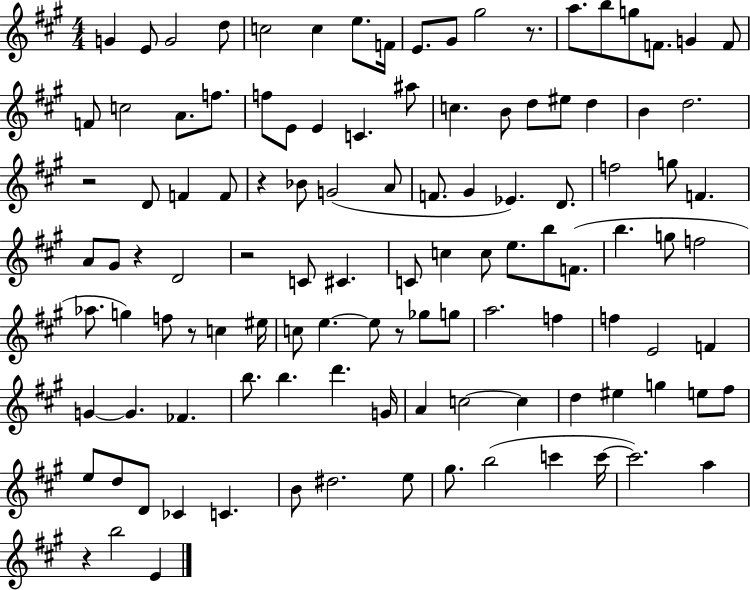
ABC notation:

X:1
T:
M:4/4
L:1/8
K:A
=G2 E =G4 d | =c4 =c2 e3/2 =F/2 | E3/2 G g4 z3/2 | a3/2 b =g =F3/2 =G2 =F |
=F =c4 A3/2 =f3/2 | =f E E2 =C3 ^a | =c3 B d ^e d2 | B2 d6 |
z4 D =F2 =F | z2 _B (=G4 A | =F3/2 G2 _E3) D3/2 | =f4 =g =F3 |
A G z2 D4 | z4 =C ^C3 | =C =c2 =c e3/2 b (=F3/2 | b3 =g =f4 |
_a3/2 =g2) =f z =c2 ^e/2 | =c e3- e z _g =g | a6 =f2 | =f2 E4 =F2 |
=G2- =G3 _F3 | b3/2 b3 d'3 =G/2 | A2 =c4- =c2 | d2 ^e2 =g2 =e f |
e d D _C2 =C3 | B ^d6 e | g3/2 (b4 =c'2 =c'/2- | =c'6) a2 |
z2 b4 E2 |]